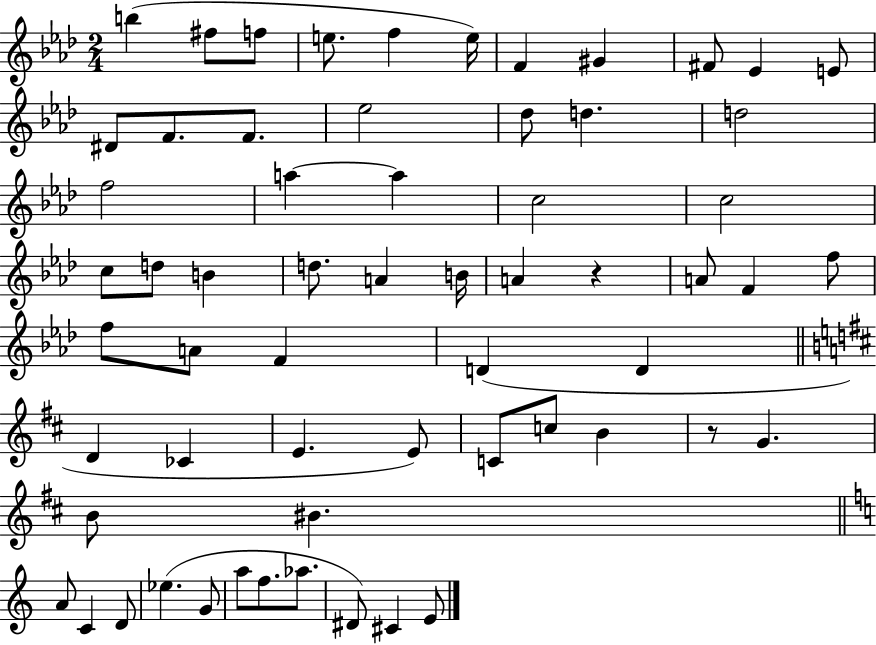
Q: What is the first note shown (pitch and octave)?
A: B5